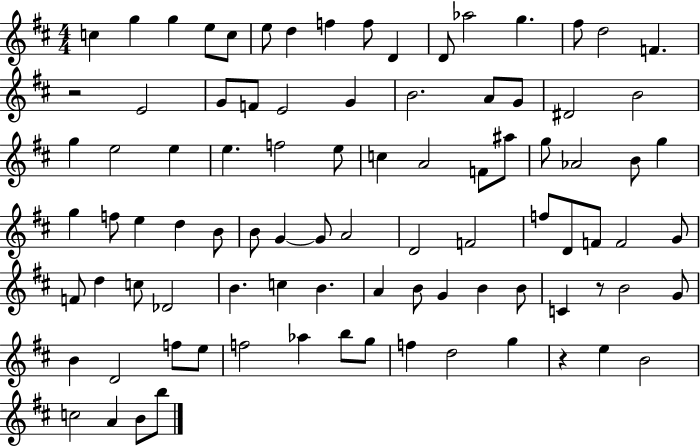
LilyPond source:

{
  \clef treble
  \numericTimeSignature
  \time 4/4
  \key d \major
  c''4 g''4 g''4 e''8 c''8 | e''8 d''4 f''4 f''8 d'4 | d'8 aes''2 g''4. | fis''8 d''2 f'4. | \break r2 e'2 | g'8 f'8 e'2 g'4 | b'2. a'8 g'8 | dis'2 b'2 | \break g''4 e''2 e''4 | e''4. f''2 e''8 | c''4 a'2 f'8 ais''8 | g''8 aes'2 b'8 g''4 | \break g''4 f''8 e''4 d''4 b'8 | b'8 g'4~ g'8 a'2 | d'2 f'2 | f''8 d'8 f'8 f'2 g'8 | \break f'8 d''4 c''8 des'2 | b'4. c''4 b'4. | a'4 b'8 g'4 b'4 b'8 | c'4 r8 b'2 g'8 | \break b'4 d'2 f''8 e''8 | f''2 aes''4 b''8 g''8 | f''4 d''2 g''4 | r4 e''4 b'2 | \break c''2 a'4 b'8 b''8 | \bar "|."
}